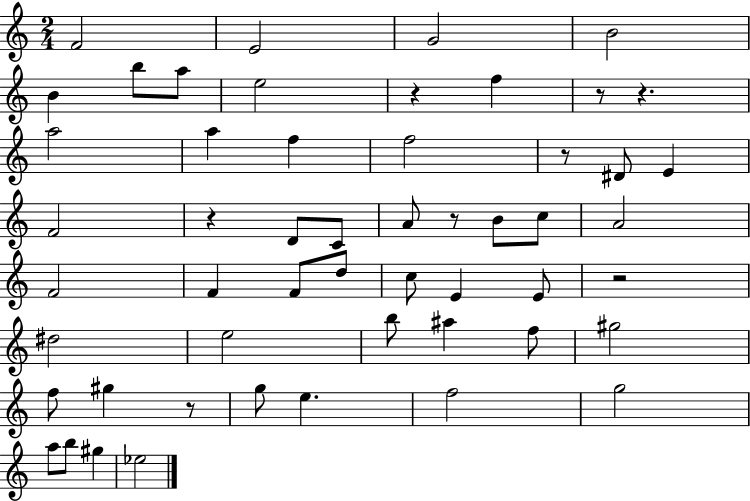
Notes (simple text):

F4/h E4/h G4/h B4/h B4/q B5/e A5/e E5/h R/q F5/q R/e R/q. A5/h A5/q F5/q F5/h R/e D#4/e E4/q F4/h R/q D4/e C4/e A4/e R/e B4/e C5/e A4/h F4/h F4/q F4/e D5/e C5/e E4/q E4/e R/h D#5/h E5/h B5/e A#5/q F5/e G#5/h F5/e G#5/q R/e G5/e E5/q. F5/h G5/h A5/e B5/e G#5/q Eb5/h